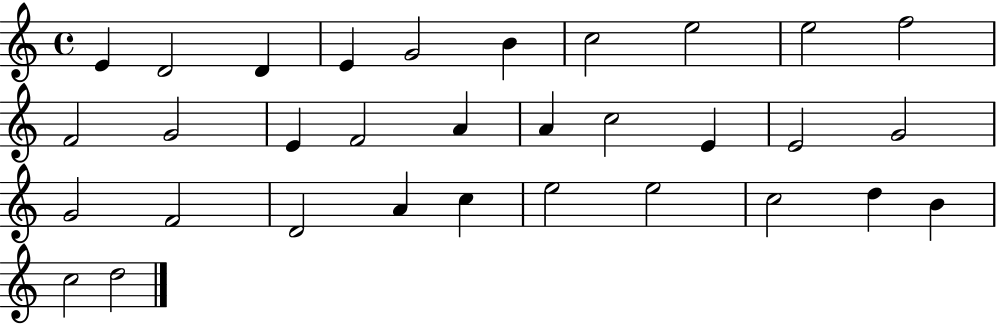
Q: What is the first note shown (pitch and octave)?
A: E4